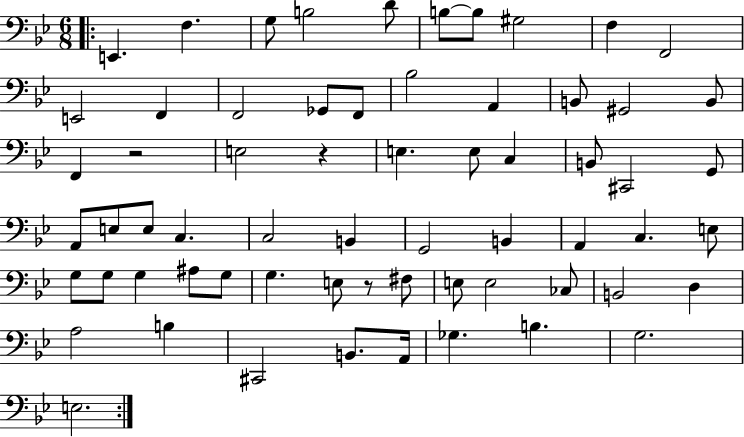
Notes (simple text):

E2/q. F3/q. G3/e B3/h D4/e B3/e B3/e G#3/h F3/q F2/h E2/h F2/q F2/h Gb2/e F2/e Bb3/h A2/q B2/e G#2/h B2/e F2/q R/h E3/h R/q E3/q. E3/e C3/q B2/e C#2/h G2/e A2/e E3/e E3/e C3/q. C3/h B2/q G2/h B2/q A2/q C3/q. E3/e G3/e G3/e G3/q A#3/e G3/e G3/q. E3/e R/e F#3/e E3/e E3/h Cb3/e B2/h D3/q A3/h B3/q C#2/h B2/e. A2/s Gb3/q. B3/q. G3/h. E3/h.